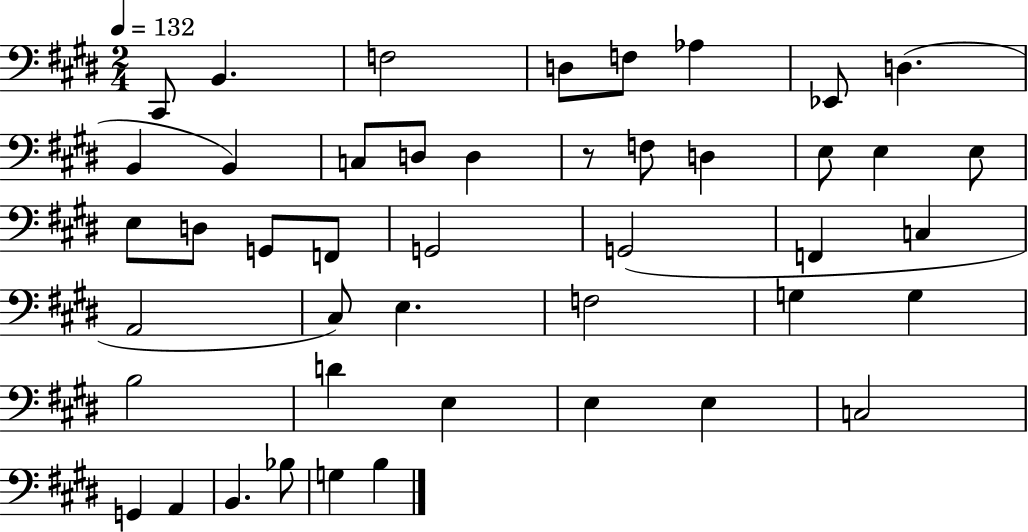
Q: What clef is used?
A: bass